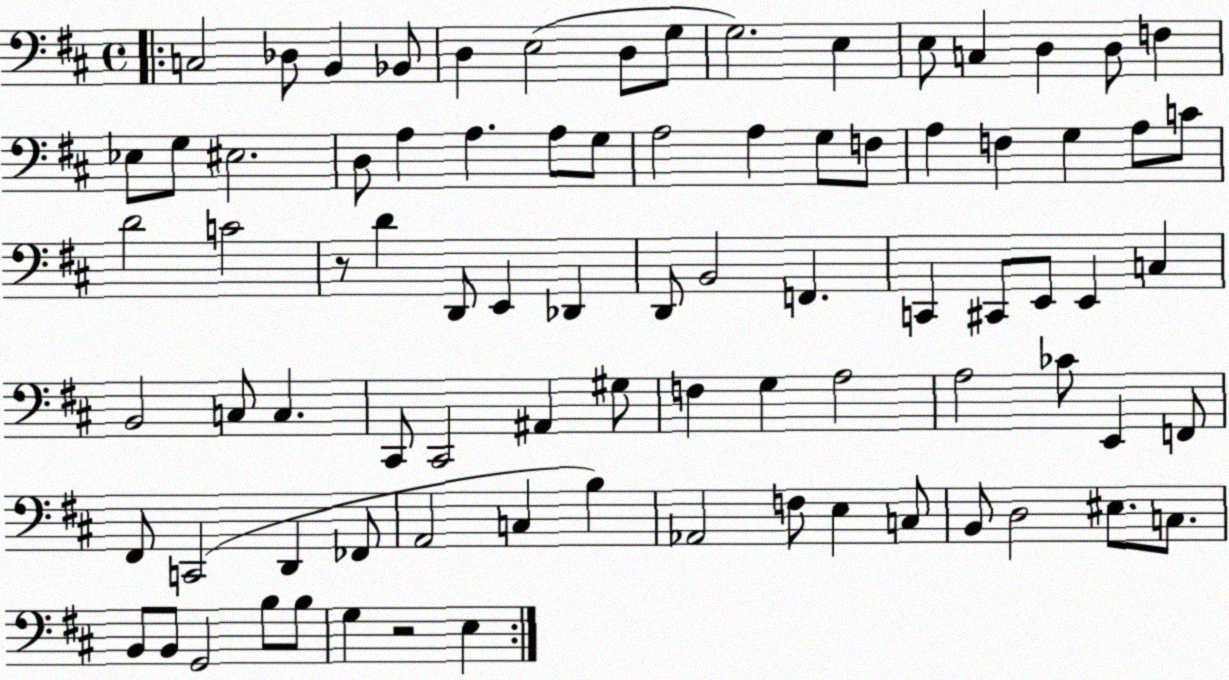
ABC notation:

X:1
T:
M:C
L:1/8
K:D clef=bass
|: =C,4 _D, B,,2 _B,, | D,2 (E,4 D, G, | G,6) E,2 | E, =C,2 D,2 D, =F,2 |
_E, G, ^E,6 | D, A,2 A,3 A, G, | A,4 A,2 G, =F, | A,2 =F,2 G,2 A, =C |
D4 =C4 | z D2 D,, E,,2 _D,,2 | D,, B,,4 =F,,3 | =C,,2 ^C,, E,, E,,2 =C,2 |
B,,4 =C, =C,3 | C,, C,,4 ^A,,2 ^G, | =F,2 G,2 A,4 | A,4 _C E,,2 =F,, |
F,, (=C,,4 D,,2 _F,, | A,,4 =C,2 B,2) | _A,,4 =F, E,2 =C, | B,, D,4 ^E,3/2 =C,3/2 |
B,, B,, G,,4 B, B, | G,2 z4 E,2 :|